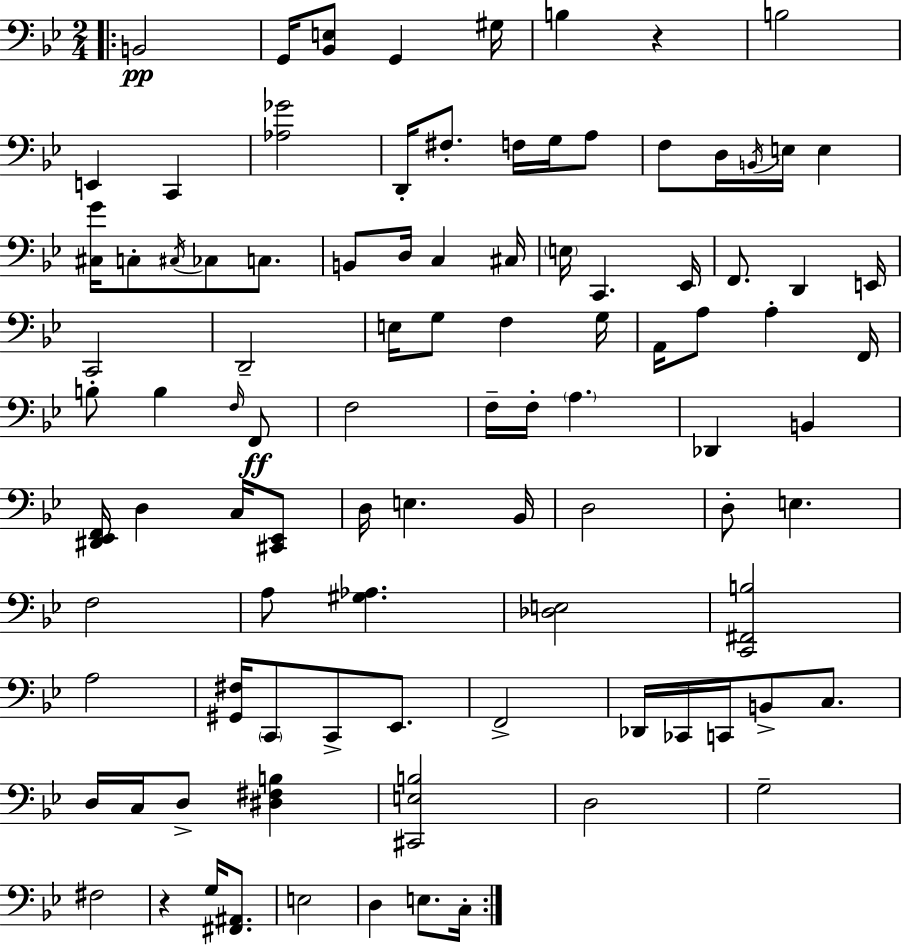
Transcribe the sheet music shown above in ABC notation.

X:1
T:
M:2/4
L:1/8
K:Bb clef=bass
|: !pp!=B,,4 | G,,/2 [B,,=E,] G,,2 ^G,/2 | =B,2 z2 | =B,4 |
=E,,2 C,,2 | [_A,_G]4 | .D,,/2 .^F,3/2 =F,/2 G,/2 A, | F, D,/2 {/=B,,/2} =E,/2 =E,2 |
[^C,G]/2 .=C, {/^C,/2} _C, =C,3/2 | =B,, D,/2 C,2 ^C,/2 | =E,/2 C,,3 _E,,/2 | F,,3/2 D,,2 =E,,/2 |
C,,4 | !tenuto!D,,4 | =E,/2 G, F,2 G,/2 | A,,/2 A, .A,2 F,,/2 |
.=B, =B,2 {F,/2} !ff!F,, | F,4 | !tenuto!F,/2 .F,/2 A,3 | _D,,2 =B,,2 |
[^D,,E,,F,,]/2 =D,2 C,/2 [^C,,E,,] | D,/2 =E,3 B,,/2 | D,4 | .D, =E,3 |
F,4 | A, [^G,_A,]3 | [_D,=E,]4 | [C,,^F,,=B,]4 |
A,4 | [^G,,^F,]/2 C,, !accent!C,, E,,3/2 | !accent!F,,4 | _D,,/2 _C,,/2 =C,,/2 !accent!=B,, =C,3/2 |
D,/2 C,/2 !accent!D, [^D,^F,=B,]2 | [^C,,=E,=B,]4 | D,4 | !tenuto!G,4 |
^F,4 | z2 G,/2 [^F,,^A,,]3/2 | =E,4 | D,2 =E,3/2 .C,/2 :|